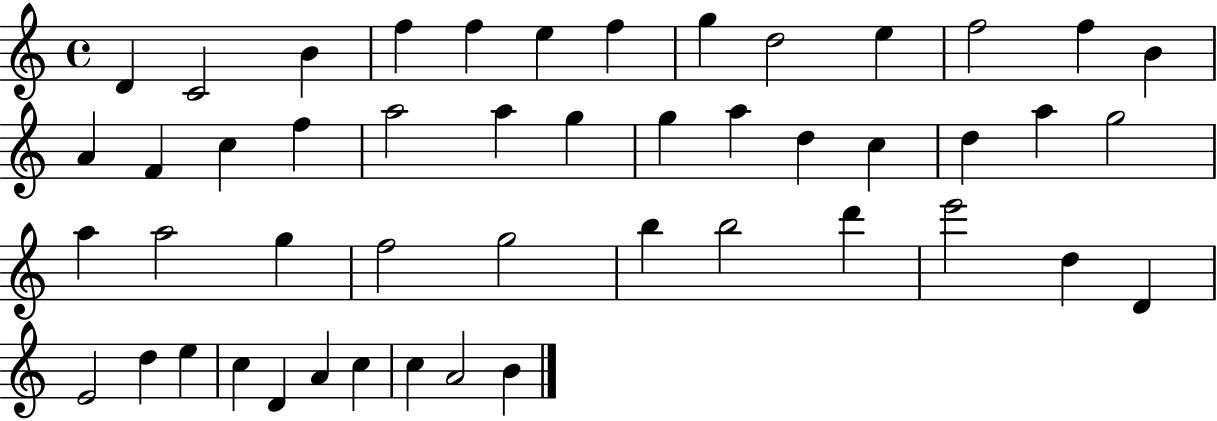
D4/q C4/h B4/q F5/q F5/q E5/q F5/q G5/q D5/h E5/q F5/h F5/q B4/q A4/q F4/q C5/q F5/q A5/h A5/q G5/q G5/q A5/q D5/q C5/q D5/q A5/q G5/h A5/q A5/h G5/q F5/h G5/h B5/q B5/h D6/q E6/h D5/q D4/q E4/h D5/q E5/q C5/q D4/q A4/q C5/q C5/q A4/h B4/q